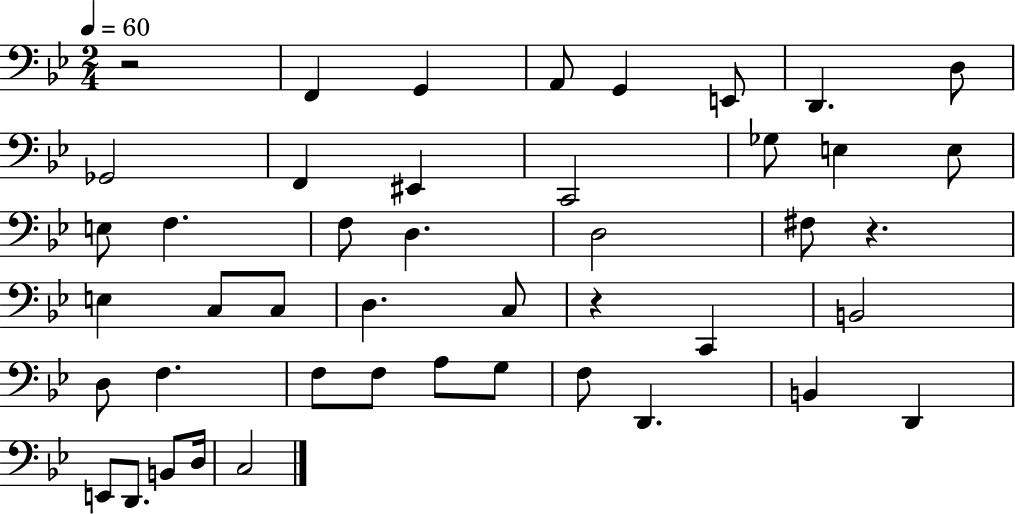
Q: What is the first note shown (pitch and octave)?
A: F2